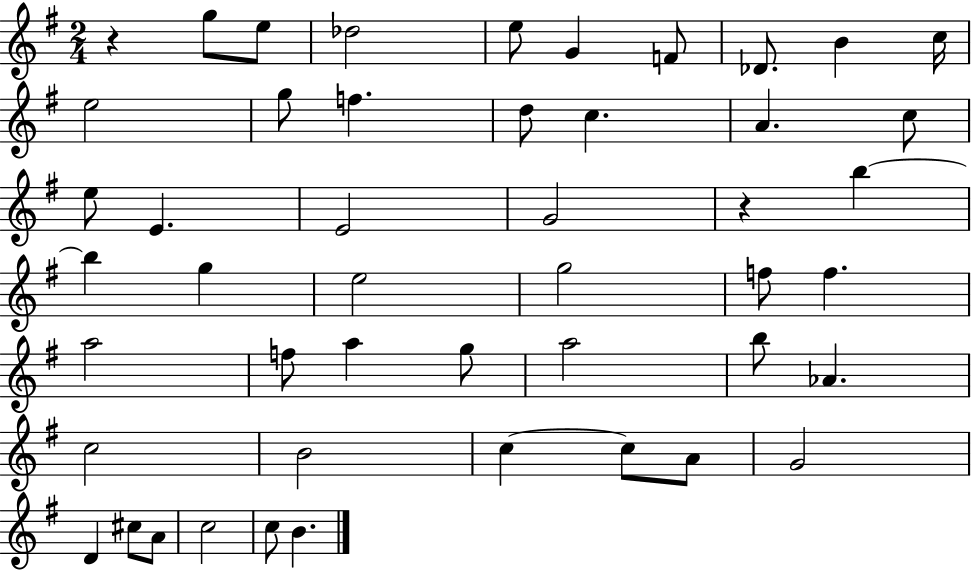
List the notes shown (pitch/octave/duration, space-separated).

R/q G5/e E5/e Db5/h E5/e G4/q F4/e Db4/e. B4/q C5/s E5/h G5/e F5/q. D5/e C5/q. A4/q. C5/e E5/e E4/q. E4/h G4/h R/q B5/q B5/q G5/q E5/h G5/h F5/e F5/q. A5/h F5/e A5/q G5/e A5/h B5/e Ab4/q. C5/h B4/h C5/q C5/e A4/e G4/h D4/q C#5/e A4/e C5/h C5/e B4/q.